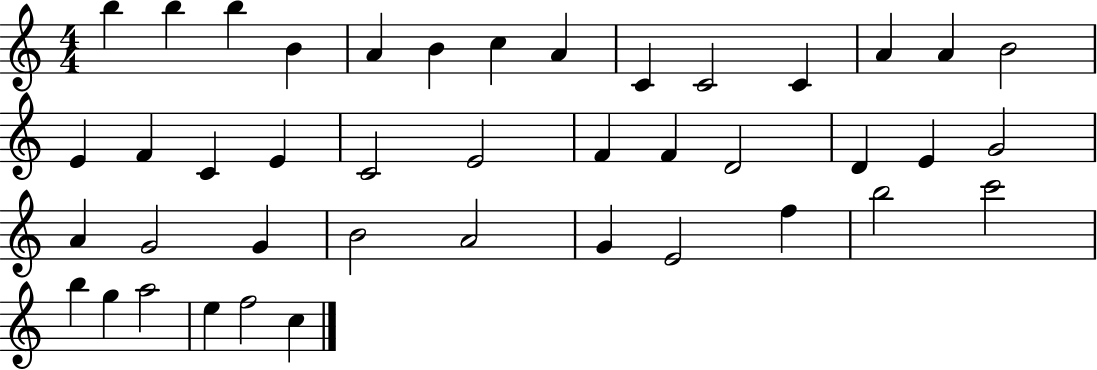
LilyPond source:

{
  \clef treble
  \numericTimeSignature
  \time 4/4
  \key c \major
  b''4 b''4 b''4 b'4 | a'4 b'4 c''4 a'4 | c'4 c'2 c'4 | a'4 a'4 b'2 | \break e'4 f'4 c'4 e'4 | c'2 e'2 | f'4 f'4 d'2 | d'4 e'4 g'2 | \break a'4 g'2 g'4 | b'2 a'2 | g'4 e'2 f''4 | b''2 c'''2 | \break b''4 g''4 a''2 | e''4 f''2 c''4 | \bar "|."
}